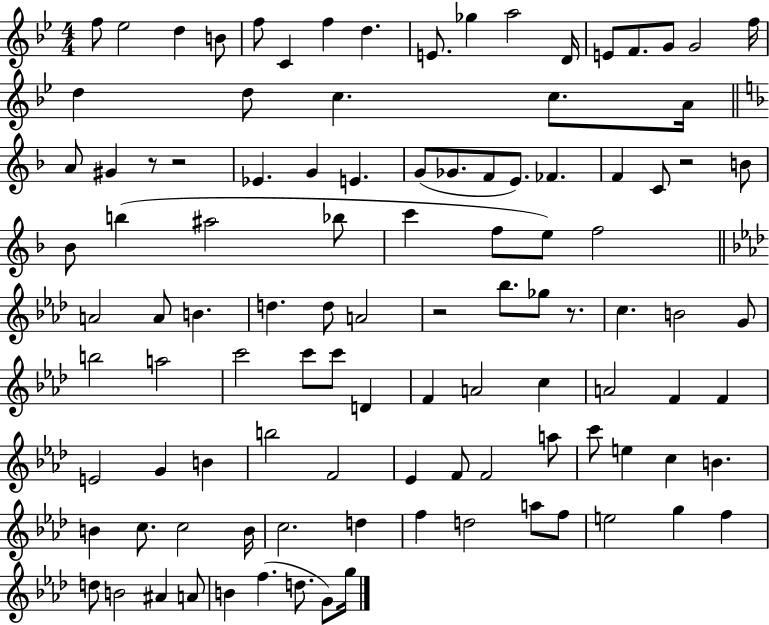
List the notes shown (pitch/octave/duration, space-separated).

F5/e Eb5/h D5/q B4/e F5/e C4/q F5/q D5/q. E4/e. Gb5/q A5/h D4/s E4/e F4/e. G4/e G4/h F5/s D5/q D5/e C5/q. C5/e. A4/s A4/e G#4/q R/e R/h Eb4/q. G4/q E4/q. G4/e Gb4/e. F4/e E4/e. Fb4/q. F4/q C4/e R/h B4/e Bb4/e B5/q A#5/h Bb5/e C6/q F5/e E5/e F5/h A4/h A4/e B4/q. D5/q. D5/e A4/h R/h Bb5/e. Gb5/e R/e. C5/q. B4/h G4/e B5/h A5/h C6/h C6/e C6/e D4/q F4/q A4/h C5/q A4/h F4/q F4/q E4/h G4/q B4/q B5/h F4/h Eb4/q F4/e F4/h A5/e C6/e E5/q C5/q B4/q. B4/q C5/e. C5/h B4/s C5/h. D5/q F5/q D5/h A5/e F5/e E5/h G5/q F5/q D5/e B4/h A#4/q A4/e B4/q F5/q. D5/e. G4/e G5/s